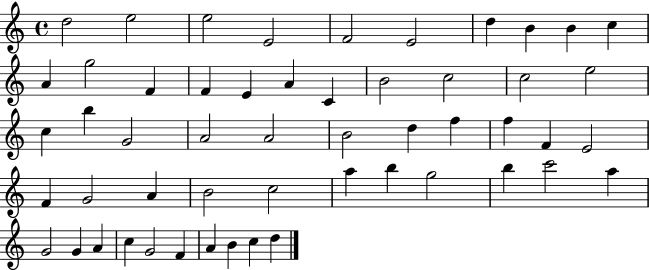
X:1
T:
M:C
L:1/8
K:C
d4 e4 | e4 E4 | F4 E4 | d2 B2 B2 c2 |
A2 g4 F2 | F2 E2 A2 C2 | B4 c4 | c4 e4 |
c2 b2 G4 | A4 A4 | B4 d2 f2 | f2 F2 E4 |
F2 G4 A2 | B4 c4 | a2 b2 g4 | b2 c'4 a2 |
G4 G2 A2 | c2 G4 F2 | A2 B2 c2 d2 |]